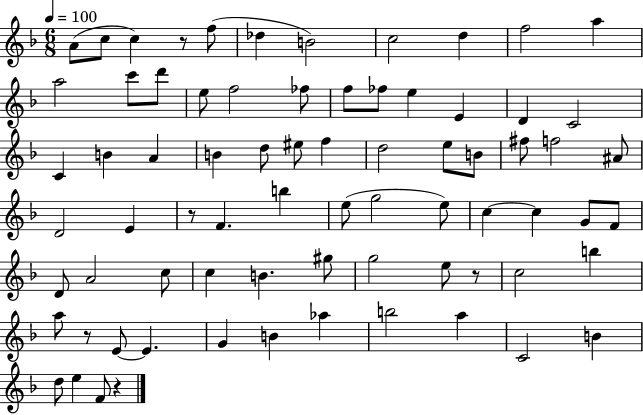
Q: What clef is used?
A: treble